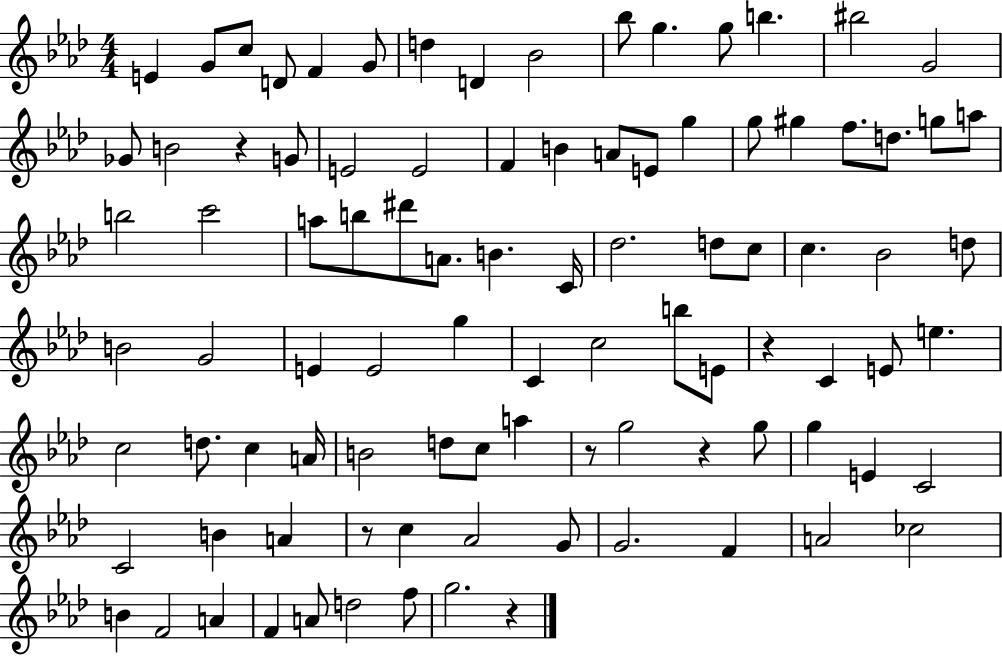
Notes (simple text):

E4/q G4/e C5/e D4/e F4/q G4/e D5/q D4/q Bb4/h Bb5/e G5/q. G5/e B5/q. B#5/h G4/h Gb4/e B4/h R/q G4/e E4/h E4/h F4/q B4/q A4/e E4/e G5/q G5/e G#5/q F5/e. D5/e. G5/e A5/e B5/h C6/h A5/e B5/e D#6/e A4/e. B4/q. C4/s Db5/h. D5/e C5/e C5/q. Bb4/h D5/e B4/h G4/h E4/q E4/h G5/q C4/q C5/h B5/e E4/e R/q C4/q E4/e E5/q. C5/h D5/e. C5/q A4/s B4/h D5/e C5/e A5/q R/e G5/h R/q G5/e G5/q E4/q C4/h C4/h B4/q A4/q R/e C5/q Ab4/h G4/e G4/h. F4/q A4/h Cb5/h B4/q F4/h A4/q F4/q A4/e D5/h F5/e G5/h. R/q